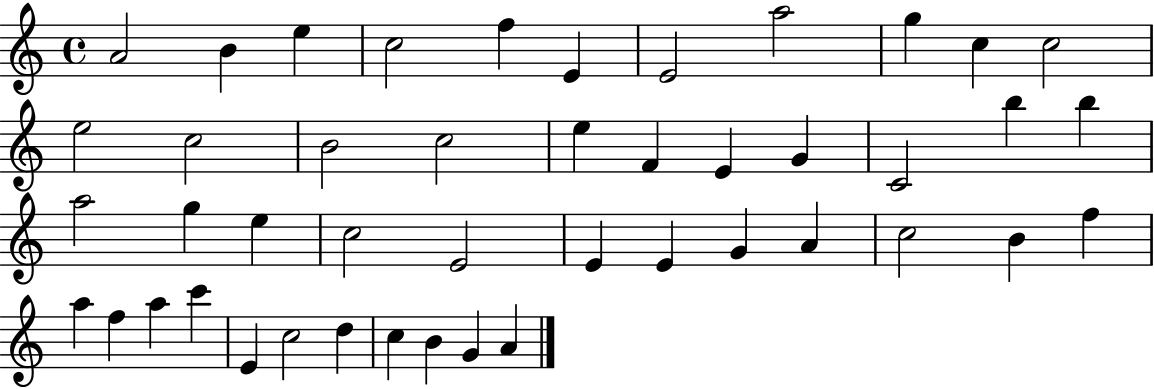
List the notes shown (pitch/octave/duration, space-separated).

A4/h B4/q E5/q C5/h F5/q E4/q E4/h A5/h G5/q C5/q C5/h E5/h C5/h B4/h C5/h E5/q F4/q E4/q G4/q C4/h B5/q B5/q A5/h G5/q E5/q C5/h E4/h E4/q E4/q G4/q A4/q C5/h B4/q F5/q A5/q F5/q A5/q C6/q E4/q C5/h D5/q C5/q B4/q G4/q A4/q